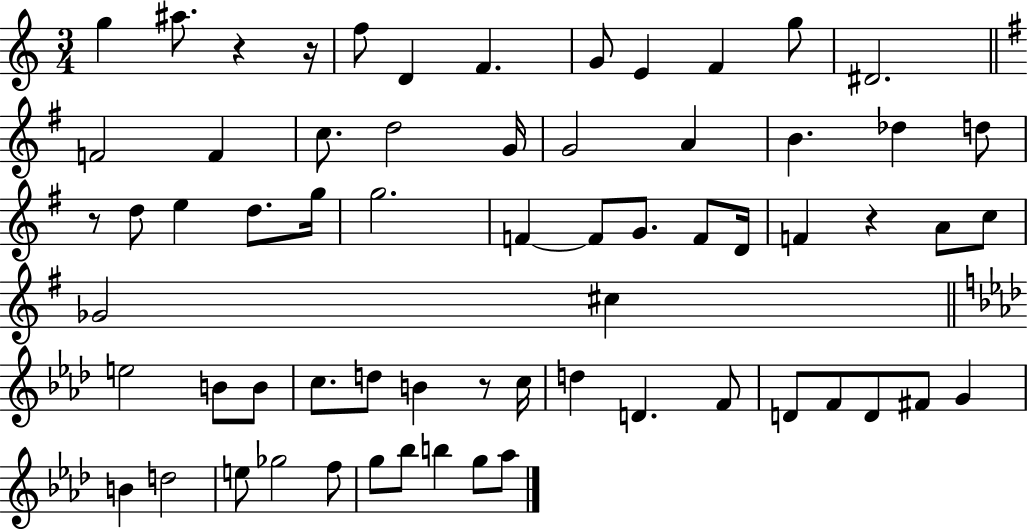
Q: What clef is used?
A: treble